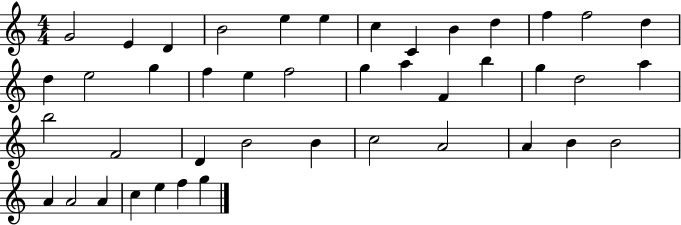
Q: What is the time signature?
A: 4/4